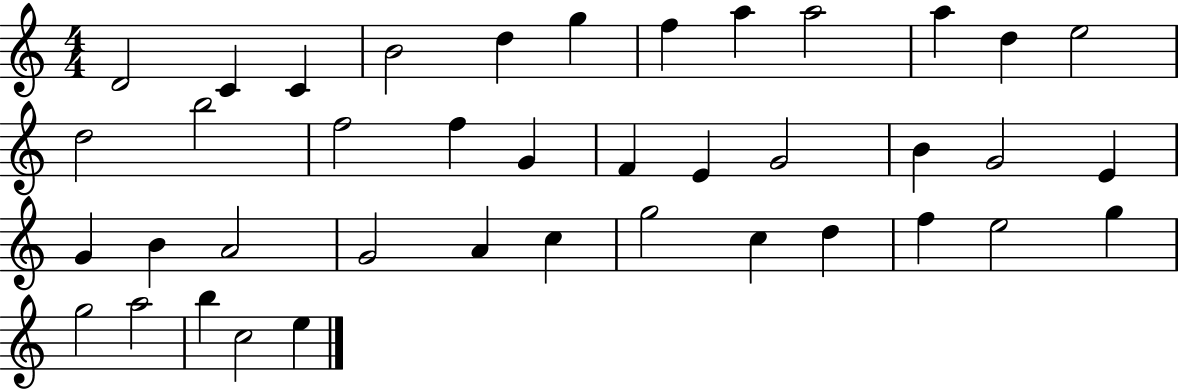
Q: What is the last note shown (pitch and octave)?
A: E5